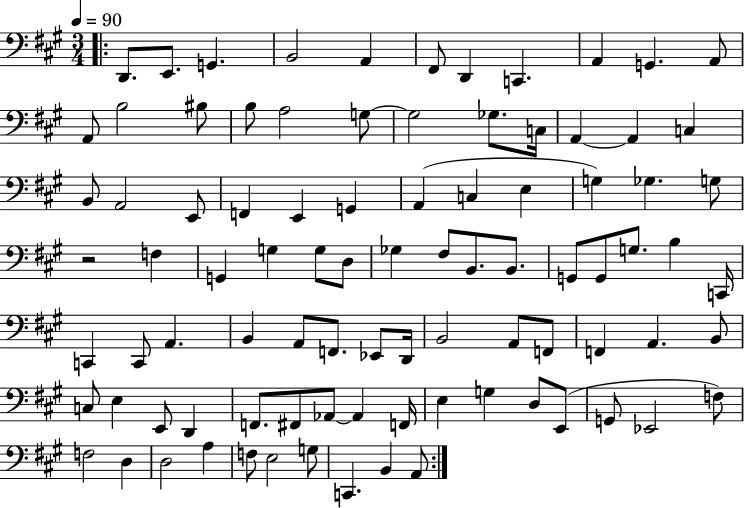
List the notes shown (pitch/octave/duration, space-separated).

D2/e. E2/e. G2/q. B2/h A2/q F#2/e D2/q C2/q. A2/q G2/q. A2/e A2/e B3/h B#3/e B3/e A3/h G3/e G3/h Gb3/e. C3/s A2/q A2/q C3/q B2/e A2/h E2/e F2/q E2/q G2/q A2/q C3/q E3/q G3/q Gb3/q. G3/e R/h F3/q G2/q G3/q G3/e D3/e Gb3/q F#3/e B2/e. B2/e. G2/e G2/e G3/e. B3/q C2/s C2/q C2/e A2/q. B2/q A2/e F2/e. Eb2/e D2/s B2/h A2/e F2/e F2/q A2/q. B2/e C3/e E3/q E2/e D2/q F2/e. F#2/e Ab2/e Ab2/q F2/s E3/q G3/q D3/e E2/e G2/e Eb2/h F3/e F3/h D3/q D3/h A3/q F3/e E3/h G3/e C2/q. B2/q A2/e